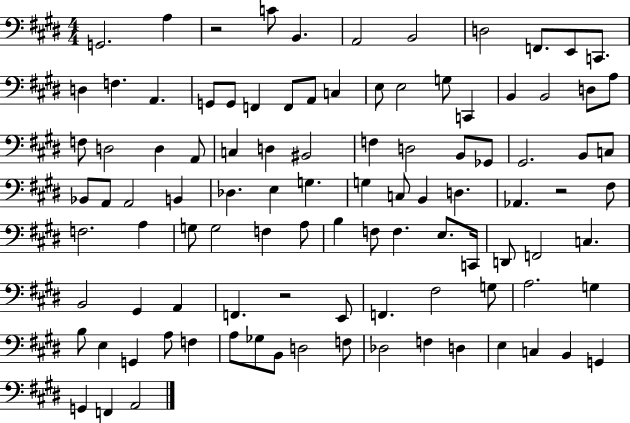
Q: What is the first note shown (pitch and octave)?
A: G2